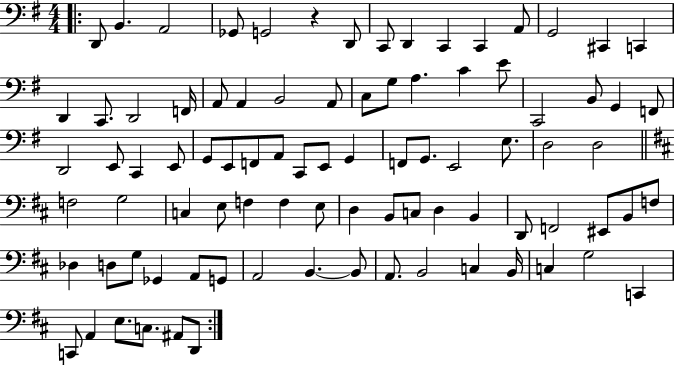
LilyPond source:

{
  \clef bass
  \numericTimeSignature
  \time 4/4
  \key g \major
  \repeat volta 2 { \bar ".|:" d,8 b,4. a,2 | ges,8 g,2 r4 d,8 | c,8 d,4 c,4 c,4 a,8 | g,2 cis,4 c,4 | \break d,4 c,8. d,2 f,16 | a,8 a,4 b,2 a,8 | c8 g8 a4. c'4 e'8 | c,2 b,8 g,4 f,8 | \break d,2 e,8 c,4 e,8 | g,8 e,8 f,8 a,8 c,8 e,8 g,4 | f,8 g,8. e,2 e8. | d2 d2 | \break \bar "||" \break \key d \major f2 g2 | c4 e8 f4 f4 e8 | d4 b,8 c8 d4 b,4 | d,8 f,2 eis,8 b,8 f8 | \break des4 d8 g8 ges,4 a,8 g,8 | a,2 b,4.~ b,8 | a,8. b,2 c4 b,16 | c4 g2 c,4 | \break c,8 a,4 e8. c8. ais,8 d,8 | }
}